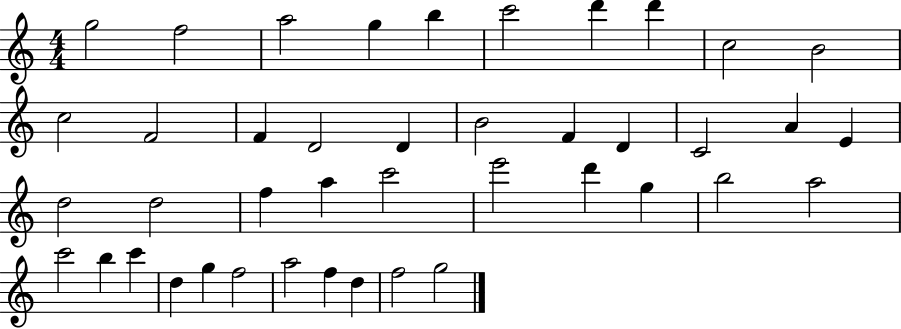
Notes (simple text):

G5/h F5/h A5/h G5/q B5/q C6/h D6/q D6/q C5/h B4/h C5/h F4/h F4/q D4/h D4/q B4/h F4/q D4/q C4/h A4/q E4/q D5/h D5/h F5/q A5/q C6/h E6/h D6/q G5/q B5/h A5/h C6/h B5/q C6/q D5/q G5/q F5/h A5/h F5/q D5/q F5/h G5/h